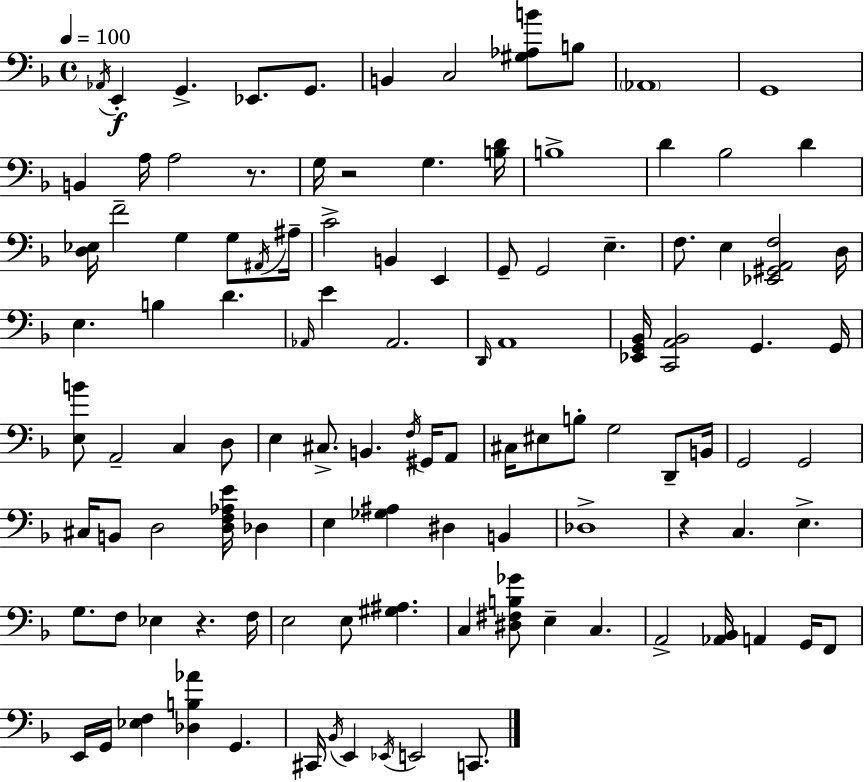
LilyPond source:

{
  \clef bass
  \time 4/4
  \defaultTimeSignature
  \key d \minor
  \tempo 4 = 100
  \acciaccatura { aes,16 }\f e,4-. g,4.-> ees,8. g,8. | b,4 c2 <gis aes b'>8 b8 | \parenthesize aes,1 | g,1 | \break b,4 a16 a2 r8. | g16 r2 g4. <b d'>16 | b1-> | d'4 bes2 d'4 | \break <d ees>16 f'2-- g4 g8 \acciaccatura { ais,16 } ais16-- | c'2-> b,4 e,4 | g,8-- g,2 e4.-- | f8. e4 <ees, gis, a, f>2 d16 | \break e4. b4 d'4. | \grace { aes,16 } e'4 aes,2. | \grace { d,16 } a,1 | <ees, g, bes,>16 <c, a, bes,>2 g,4. g,16 | \break <e b'>8 a,2-- c4 d8 | e4 cis8.-> b,4. \acciaccatura { f16 } gis,16 a,8 | cis16 eis8 b8-. g2 d,8-- b,16 | g,2 g,2 | \break cis16 b,8 d2 <d f aes e'>16 des4 | e4 <ges ais>4 dis4 b,4 | des1-> | r4 c4. e4.-> | \break g8. f8 ees4 r4. f16 | e2 e8 <gis ais>4. | c4 <dis fis b ges'>8 e4-- c4. | a,2-> <aes, bes,>16 a,4 g,16 f,8 | \break e,16 g,16 <ees f>4 <des b aes'>4 g,4. | cis,16 \acciaccatura { bes,16 } e,4 \acciaccatura { ees,16 } e,2 c,8. | \bar "|."
}